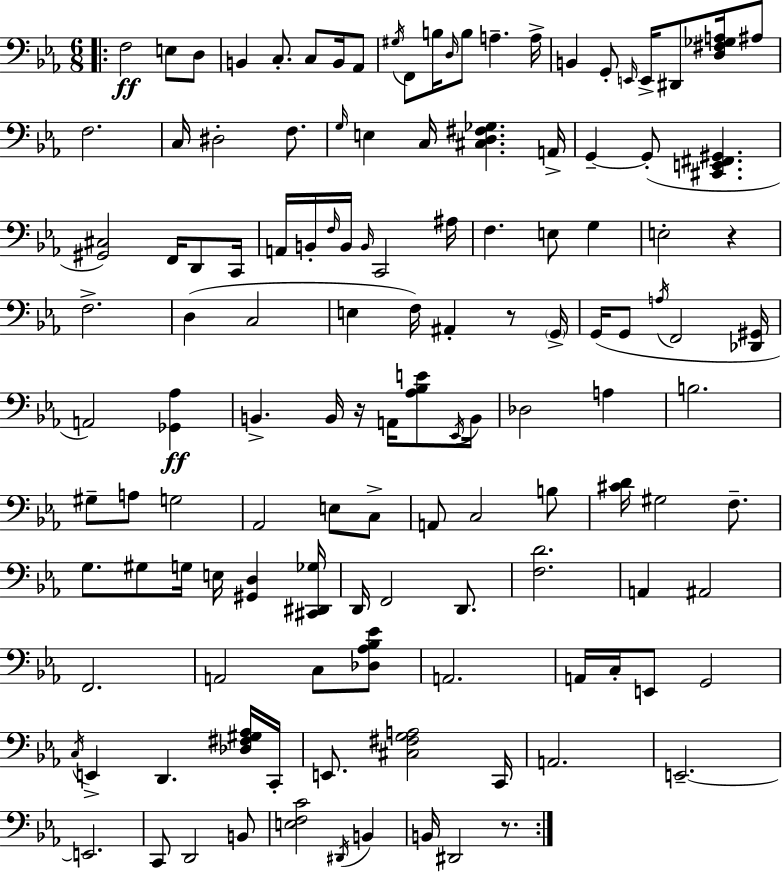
F3/h E3/e D3/e B2/q C3/e. C3/e B2/s Ab2/e {G#3/s} F2/e B3/s {D3/s} B3/e A3/q. A3/s B2/q G2/e {E2/s} E2/s D#2/e [D3,F#3,Gb3,A3]/s A#3/e F3/h. C3/s D#3/h F3/e. {G3/s} E3/q C3/s [C#3,D3,F#3,Gb3]/q. A2/s G2/q G2/e [C#2,E2,F#2,G#2]/q. [G#2,C#3]/h F2/s D2/e C2/s A2/s B2/s {F3/s} B2/s {B2/s} C2/h A#3/s F3/q. E3/e G3/q E3/h R/q F3/h. D3/q C3/h E3/q F3/s A#2/q R/e G2/s G2/s G2/e {A3/s} F2/h [Db2,G#2]/s A2/h [Gb2,Ab3]/q B2/q. B2/s R/s A2/s [Ab3,Bb3,E4]/e {Eb2/s} B2/s Db3/h A3/q B3/h. G#3/e A3/e G3/h Ab2/h E3/e C3/e A2/e C3/h B3/e [C#4,D4]/s G#3/h F3/e. G3/e. G#3/e G3/s E3/s [G#2,D3]/q [C#2,D#2,Gb3]/s D2/s F2/h D2/e. [F3,D4]/h. A2/q A#2/h F2/h. A2/h C3/e [Db3,Ab3,Bb3,Eb4]/e A2/h. A2/s C3/s E2/e G2/h {C3/s} E2/q D2/q. [Db3,F#3,G#3,Ab3]/s C2/s E2/e. [C#3,F#3,G3,A3]/h C2/s A2/h. E2/h. E2/h. C2/e D2/h B2/e [E3,F3,C4]/h {D#2/s} B2/q B2/s D#2/h R/e.